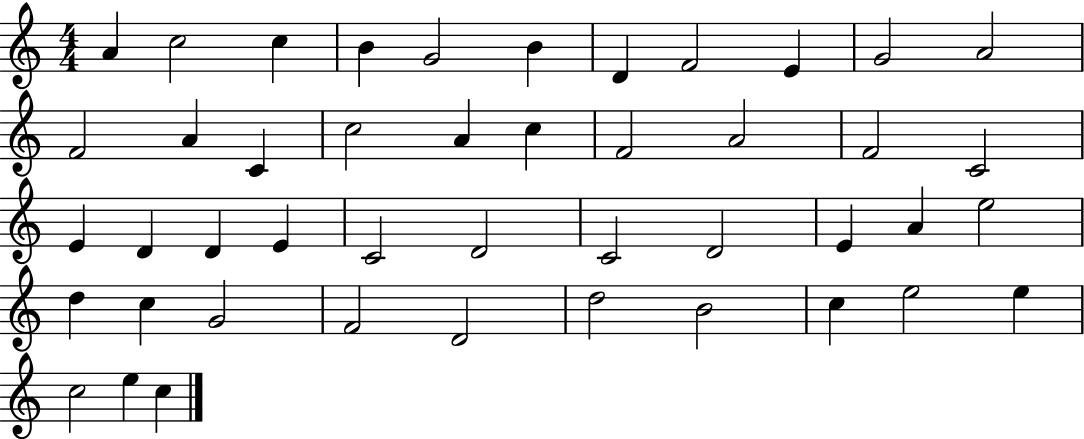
X:1
T:
M:4/4
L:1/8
K:C
A2 c4 c2 | B2 G4 B2 | D2 F4 E2 | G4 A4 |
F4 A2 C2 | c4 A2 c2 | F4 A4 | F4 C4 |
E2 D2 D2 E2 | C4 D4 | C4 D4 | E2 A2 e4 |
d2 c2 G4 | F4 D4 | d4 B4 | c2 e4 e2 |
c4 e2 c2 |]